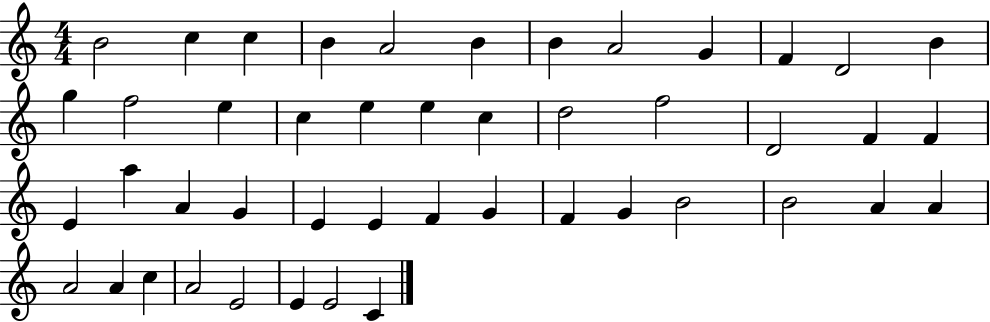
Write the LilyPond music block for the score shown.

{
  \clef treble
  \numericTimeSignature
  \time 4/4
  \key c \major
  b'2 c''4 c''4 | b'4 a'2 b'4 | b'4 a'2 g'4 | f'4 d'2 b'4 | \break g''4 f''2 e''4 | c''4 e''4 e''4 c''4 | d''2 f''2 | d'2 f'4 f'4 | \break e'4 a''4 a'4 g'4 | e'4 e'4 f'4 g'4 | f'4 g'4 b'2 | b'2 a'4 a'4 | \break a'2 a'4 c''4 | a'2 e'2 | e'4 e'2 c'4 | \bar "|."
}